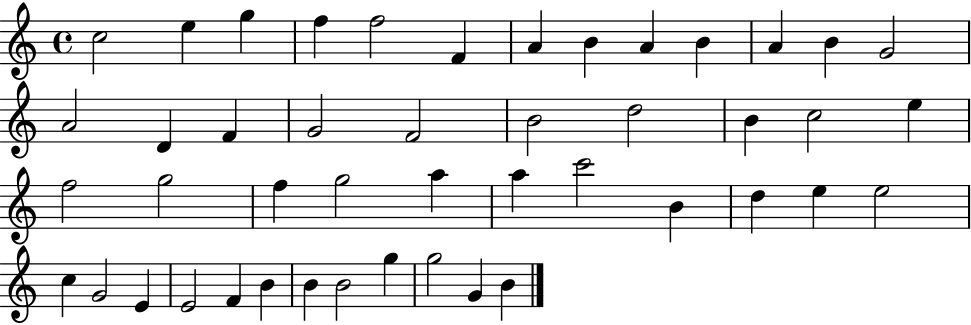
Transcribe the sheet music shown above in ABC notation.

X:1
T:
M:C
L:1/8
K:C
c4 e2 g2 | f2 f4 F2 | A2 B2 A2 B2 | A2 B2 G4 |
A4 D2 F2 | G4 F4 | B4 d4 | B2 c4 e2 |
f4 g4 | f2 g4 a2 | a2 c'4 B2 | d2 e2 e4 |
c2 G4 E2 | E4 F2 B2 | B2 B4 g2 | g4 G2 B2 |]